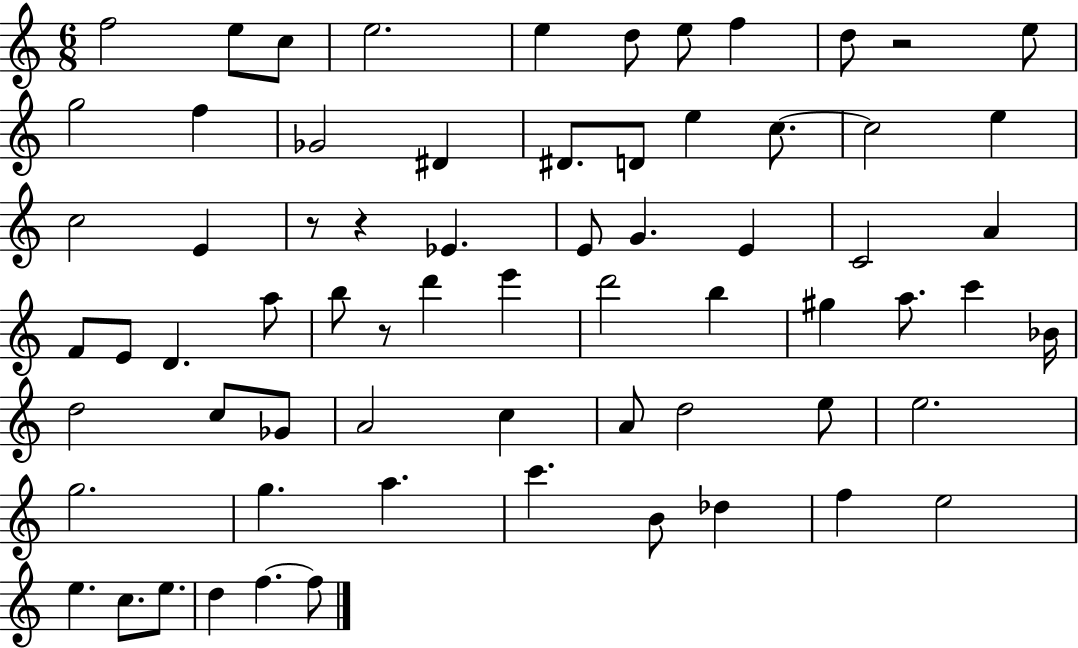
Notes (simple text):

F5/h E5/e C5/e E5/h. E5/q D5/e E5/e F5/q D5/e R/h E5/e G5/h F5/q Gb4/h D#4/q D#4/e. D4/e E5/q C5/e. C5/h E5/q C5/h E4/q R/e R/q Eb4/q. E4/e G4/q. E4/q C4/h A4/q F4/e E4/e D4/q. A5/e B5/e R/e D6/q E6/q D6/h B5/q G#5/q A5/e. C6/q Bb4/s D5/h C5/e Gb4/e A4/h C5/q A4/e D5/h E5/e E5/h. G5/h. G5/q. A5/q. C6/q. B4/e Db5/q F5/q E5/h E5/q. C5/e. E5/e. D5/q F5/q. F5/e